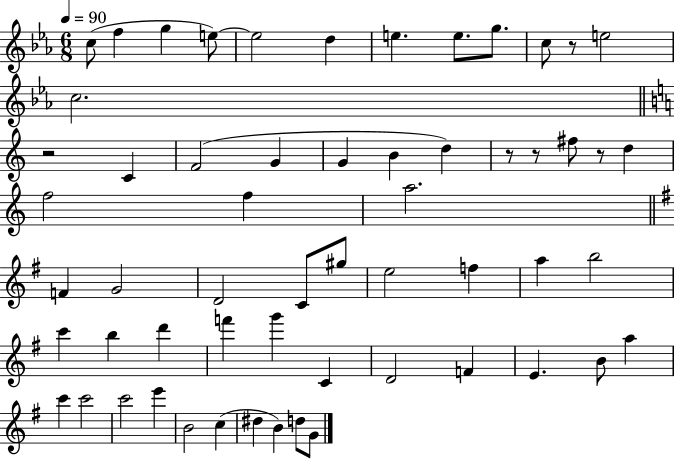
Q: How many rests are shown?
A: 5